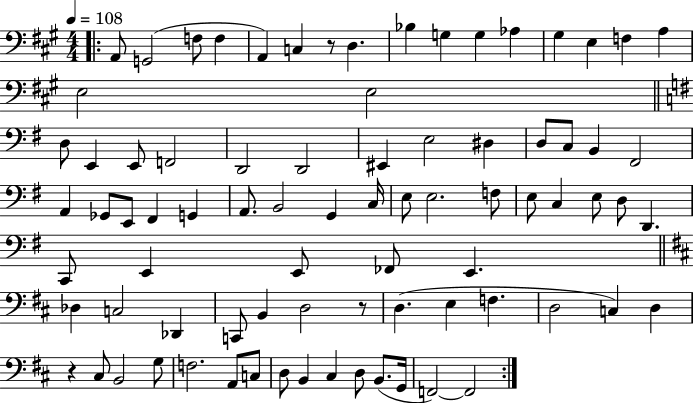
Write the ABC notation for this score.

X:1
T:
M:4/4
L:1/8
Q:1/4=108
K:A clef=bass
|: A,, (=G,,4 =F, =F,2 | A,,2) =C,2 z D,3 | _B,2 =G,2 =G,2 _A,2 | G,2 E,2 =F,2 A,2 |
E,4 E,4 ||
K:Em clef=bass
D, E,,2 E,, =F,,4 | D,,4 D,,4 | ^E,,2 =E,4 ^D,2 | D, C, B,,2 F,,4 |
A,,2 _G,, E,, F,,2 =G,,2 | A,,3/2 B,,4 G,,2 C,/2 | E, E,6 =F, | E, C,2 E, D, D,,3 |
C,, E,,2 E,, _F,, E,,3 ||
K:Bm clef=bass
_D,2 =C,4 _D,,2 | =C,, B,,2 D,4 z | (D,3 E,2 =F,3 | D,4 =C,2) D,2 |
z2 C, B,,4 G, | =F,6 A,, =C, | D, B,,2 C,2 D, (B,,3/2 G,,/2 | =F,,4-) =F,,4 :|